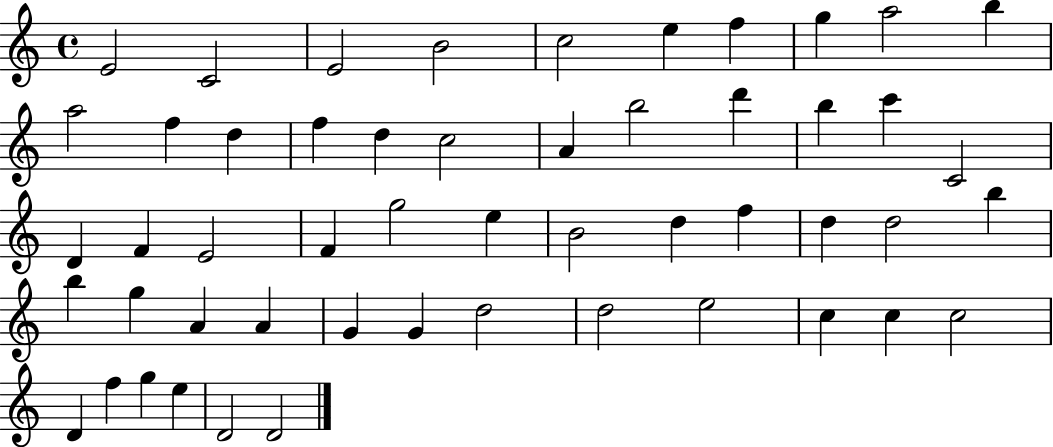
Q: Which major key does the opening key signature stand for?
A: C major